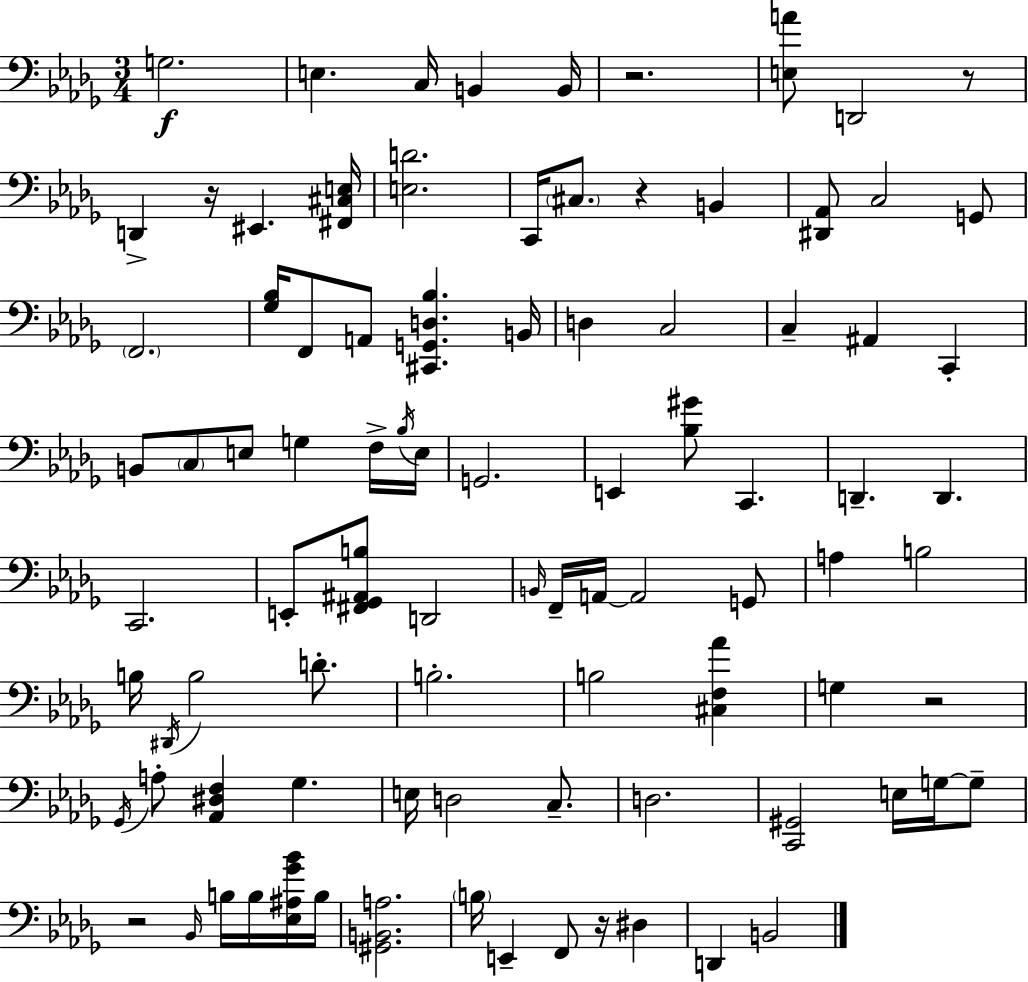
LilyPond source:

{
  \clef bass
  \numericTimeSignature
  \time 3/4
  \key bes \minor
  g2.\f | e4. c16 b,4 b,16 | r2. | <e a'>8 d,2 r8 | \break d,4-> r16 eis,4. <fis, cis e>16 | <e d'>2. | c,16 \parenthesize cis8. r4 b,4 | <dis, aes,>8 c2 g,8 | \break \parenthesize f,2. | <ges bes>16 f,8 a,8 <cis, g, d bes>4. b,16 | d4 c2 | c4-- ais,4 c,4-. | \break b,8 \parenthesize c8 e8 g4 f16-> \acciaccatura { bes16 } e16 | g,2. | e,4 <bes gis'>8 c,4. | d,4.-- d,4. | \break c,2. | e,8-. <fis, ges, ais, b>8 d,2 | \grace { b,16 } f,16-- a,16~ a,2 g,8 | a4 b2 | \break b16 \acciaccatura { dis,16 } b2 d'8.-. | b2.-. | b2 <cis f aes'>4 | g4 r2 | \break \acciaccatura { ges,16 } a8-. <aes, dis f>4 ges4. | e16 d2 c8.-- | d2. | <c, gis,>2 e16 g16~ g8-- | \break r2 \grace { bes,16 } b16 b16 <ees ais ges' bes'>16 b16 | <gis, b, a>2. | \parenthesize b16 e,4-- f,8 r16 dis4 | d,4 b,2 | \break \bar "|."
}